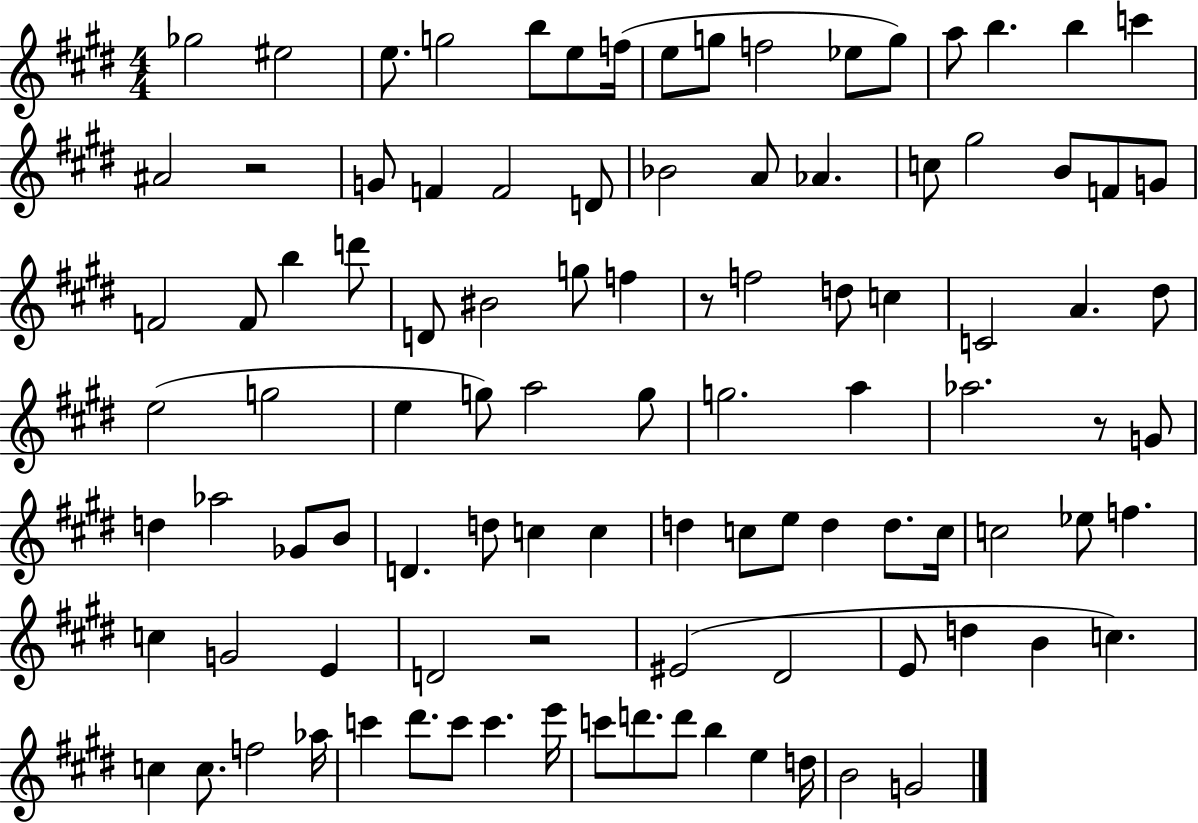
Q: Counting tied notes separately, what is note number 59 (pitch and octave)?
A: D5